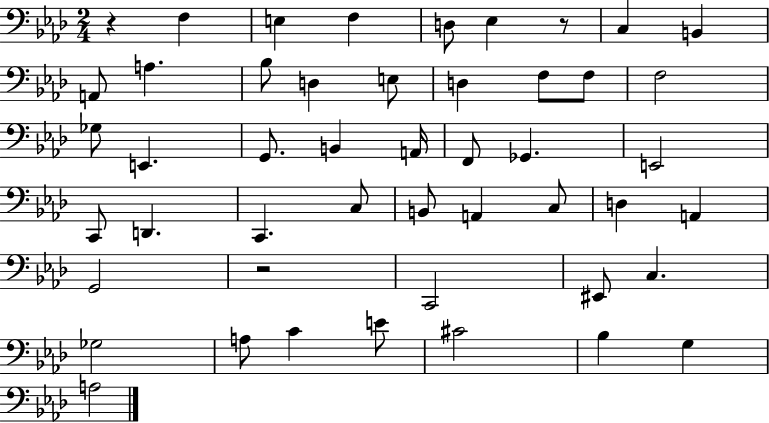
{
  \clef bass
  \numericTimeSignature
  \time 2/4
  \key aes \major
  r4 f4 | e4 f4 | d8 ees4 r8 | c4 b,4 | \break a,8 a4. | bes8 d4 e8 | d4 f8 f8 | f2 | \break ges8 e,4. | g,8. b,4 a,16 | f,8 ges,4. | e,2 | \break c,8 d,4. | c,4. c8 | b,8 a,4 c8 | d4 a,4 | \break g,2 | r2 | c,2 | eis,8 c4. | \break ges2 | a8 c'4 e'8 | cis'2 | bes4 g4 | \break a2 | \bar "|."
}